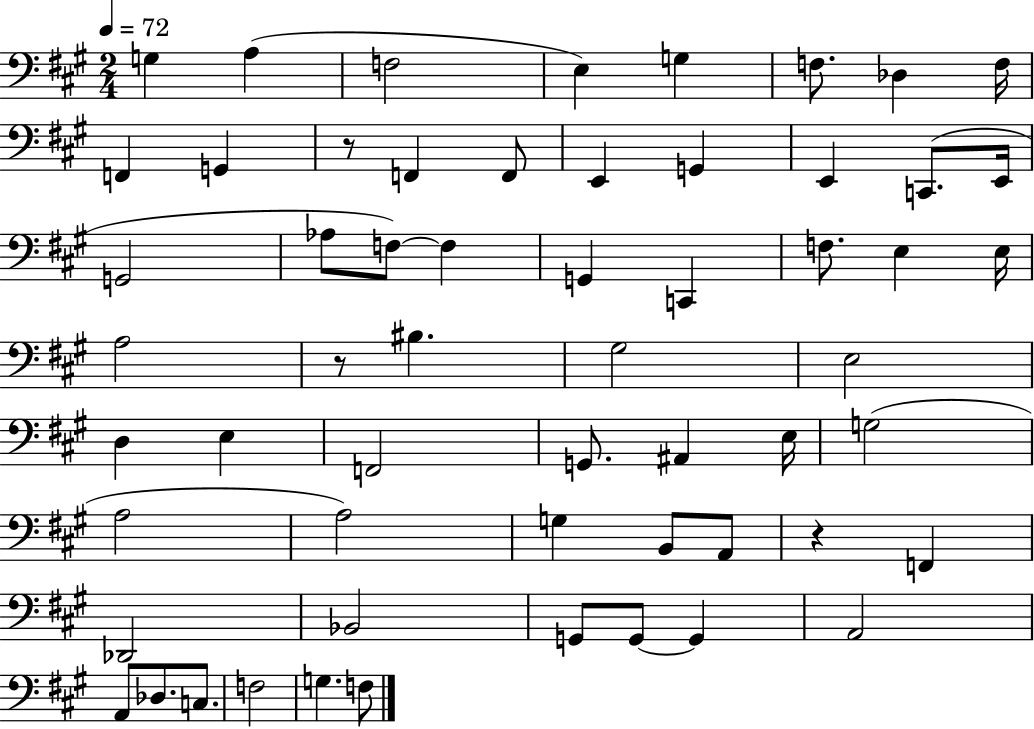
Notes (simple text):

G3/q A3/q F3/h E3/q G3/q F3/e. Db3/q F3/s F2/q G2/q R/e F2/q F2/e E2/q G2/q E2/q C2/e. E2/s G2/h Ab3/e F3/e F3/q G2/q C2/q F3/e. E3/q E3/s A3/h R/e B#3/q. G#3/h E3/h D3/q E3/q F2/h G2/e. A#2/q E3/s G3/h A3/h A3/h G3/q B2/e A2/e R/q F2/q Db2/h Bb2/h G2/e G2/e G2/q A2/h A2/e Db3/e. C3/e. F3/h G3/q. F3/e